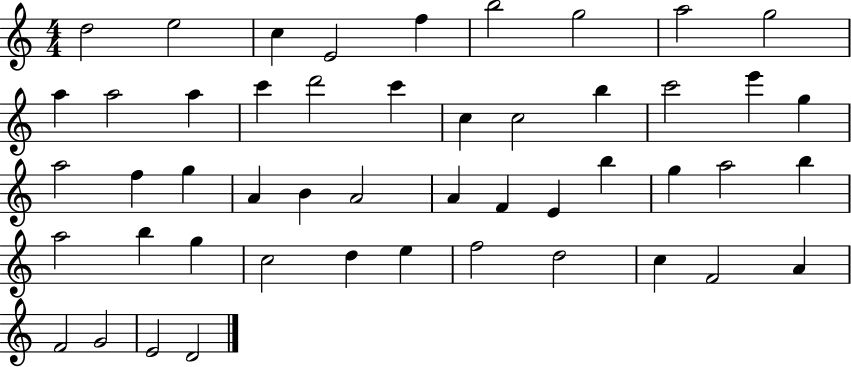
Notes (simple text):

D5/h E5/h C5/q E4/h F5/q B5/h G5/h A5/h G5/h A5/q A5/h A5/q C6/q D6/h C6/q C5/q C5/h B5/q C6/h E6/q G5/q A5/h F5/q G5/q A4/q B4/q A4/h A4/q F4/q E4/q B5/q G5/q A5/h B5/q A5/h B5/q G5/q C5/h D5/q E5/q F5/h D5/h C5/q F4/h A4/q F4/h G4/h E4/h D4/h